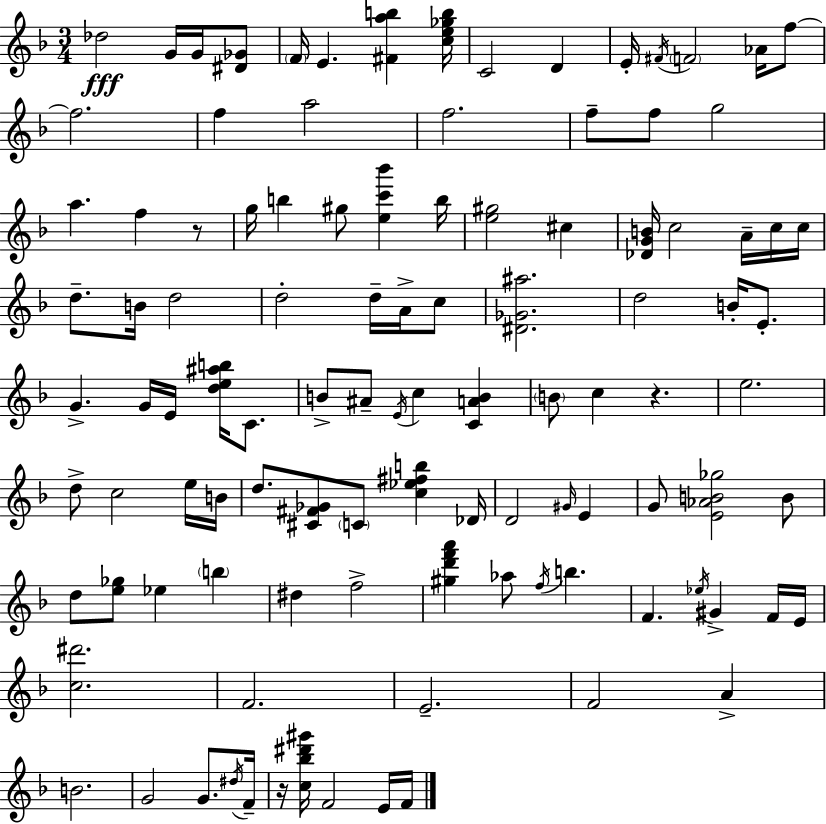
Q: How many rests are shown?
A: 3